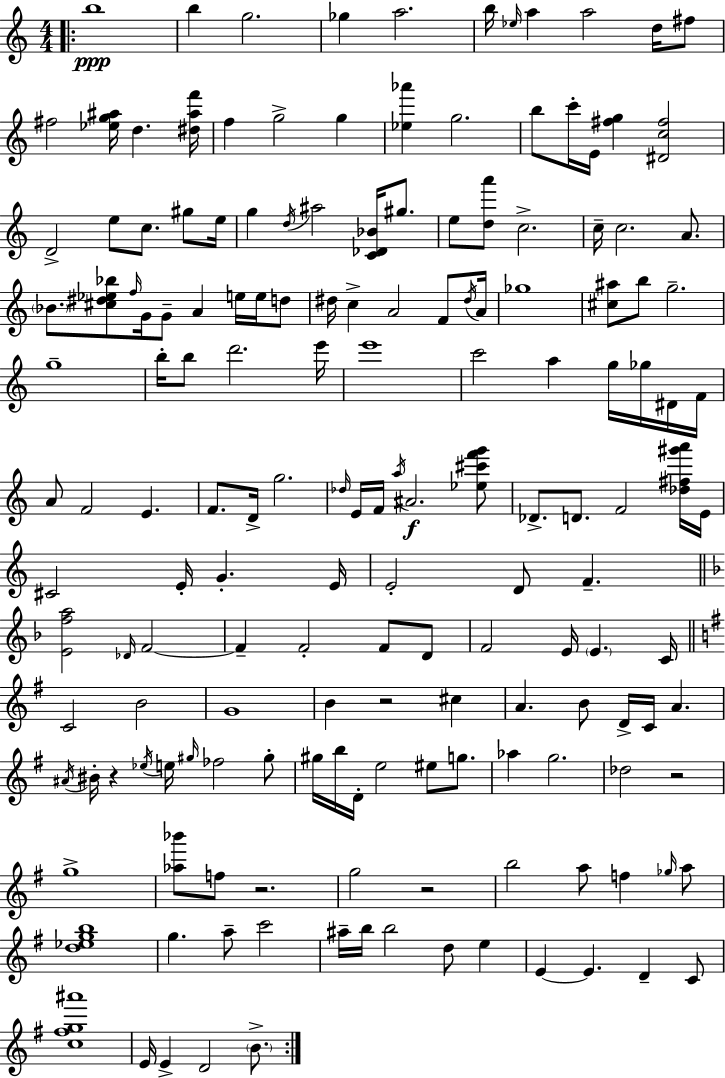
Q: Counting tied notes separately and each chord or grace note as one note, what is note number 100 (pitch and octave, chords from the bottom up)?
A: F4